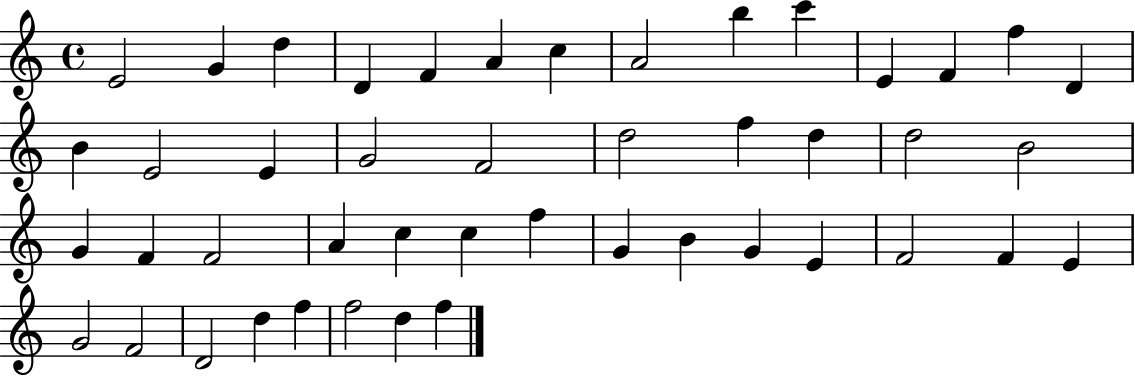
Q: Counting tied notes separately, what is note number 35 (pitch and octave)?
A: E4